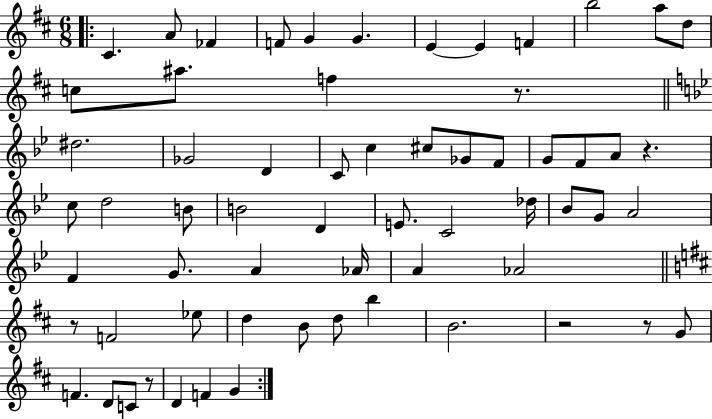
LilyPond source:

{
  \clef treble
  \numericTimeSignature
  \time 6/8
  \key d \major
  \repeat volta 2 { \bar ".|:" cis'4. a'8 fes'4 | f'8 g'4 g'4. | e'4~ e'4 f'4 | b''2 a''8 d''8 | \break c''8 ais''8. f''4 r8. | \bar "||" \break \key bes \major dis''2. | ges'2 d'4 | c'8 c''4 cis''8 ges'8 f'8 | g'8 f'8 a'8 r4. | \break c''8 d''2 b'8 | b'2 d'4 | e'8. c'2 des''16 | bes'8 g'8 a'2 | \break f'4 g'8. a'4 aes'16 | a'4 aes'2 | \bar "||" \break \key b \minor r8 f'2 ees''8 | d''4 b'8 d''8 b''4 | b'2. | r2 r8 g'8 | \break f'4. d'8 c'8 r8 | d'4 f'4 g'4 | }
}